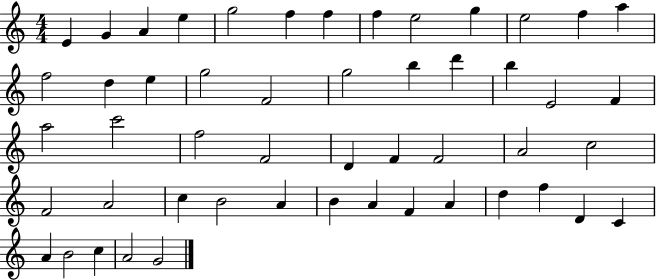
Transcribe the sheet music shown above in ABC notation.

X:1
T:
M:4/4
L:1/8
K:C
E2 G2 A2 e2 | g4 f2 f2 | f2 e4 g2 | e4 f2 a2 |
f4 d2 e2 | g4 F4 | g4 b2 d'2 | b2 E4 F2 |
a4 c'4 | f4 F4 | D2 F2 F4 | A4 c4 |
F4 A4 | c2 B4 A2 | B2 A2 F2 A2 | d2 f2 D2 C2 |
A2 B4 c2 | A4 G4 |]